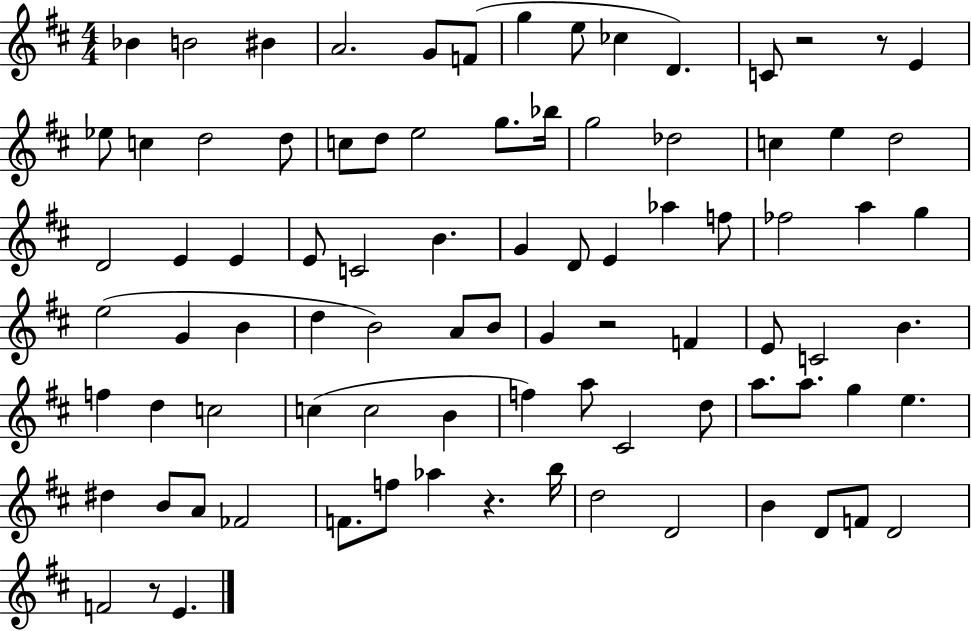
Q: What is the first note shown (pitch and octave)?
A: Bb4